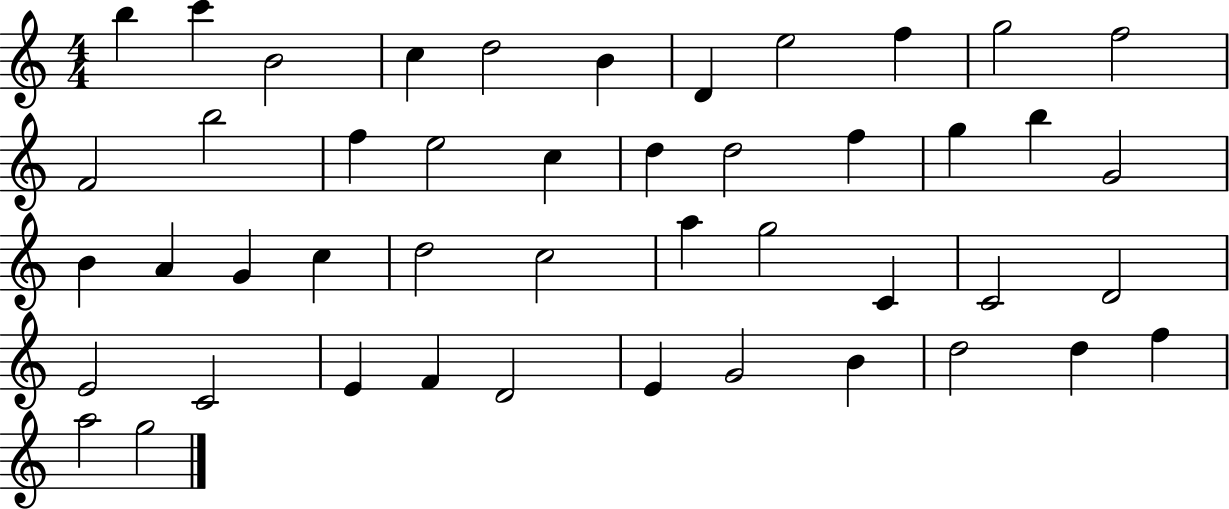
{
  \clef treble
  \numericTimeSignature
  \time 4/4
  \key c \major
  b''4 c'''4 b'2 | c''4 d''2 b'4 | d'4 e''2 f''4 | g''2 f''2 | \break f'2 b''2 | f''4 e''2 c''4 | d''4 d''2 f''4 | g''4 b''4 g'2 | \break b'4 a'4 g'4 c''4 | d''2 c''2 | a''4 g''2 c'4 | c'2 d'2 | \break e'2 c'2 | e'4 f'4 d'2 | e'4 g'2 b'4 | d''2 d''4 f''4 | \break a''2 g''2 | \bar "|."
}